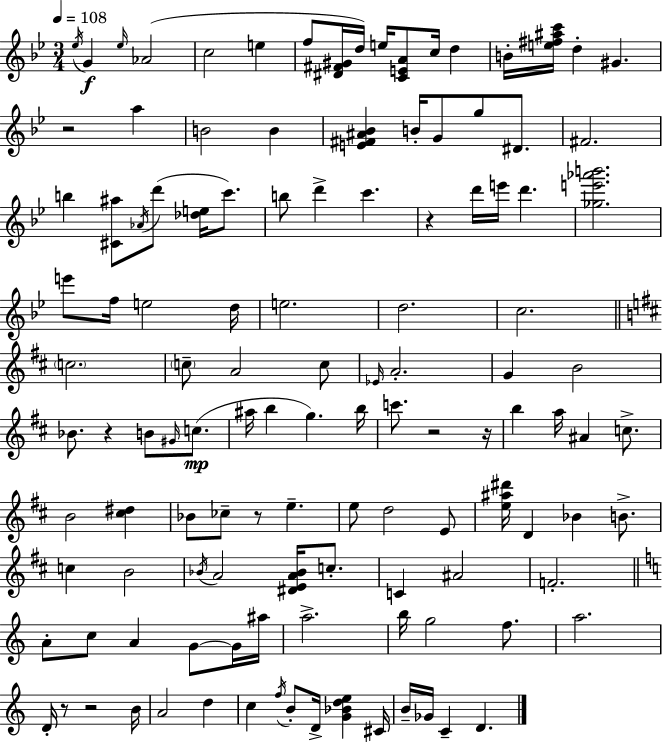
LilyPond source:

{
  \clef treble
  \numericTimeSignature
  \time 3/4
  \key bes \major
  \tempo 4 = 108
  \acciaccatura { ees''16 }\f g'4 \grace { ees''16 } aes'2( | c''2 e''4 | f''8 <dis' fis' gis'>16 d''16) e''16 <c' e' a'>8 c''16 d''4 | b'16-. <e'' fis'' ais'' c'''>16 d''4-. gis'4. | \break r2 a''4 | b'2 b'4 | <e' fis' ais' bes'>4 b'16-. g'8 g''8 dis'8. | fis'2. | \break b''4 <cis' ais''>8 \acciaccatura { aes'16 } d'''8( <des'' e''>16 c'''8.) | b''8 d'''4-> c'''4. | r4 d'''16 e'''16 d'''4. | <ges'' e''' aes''' b'''>2. | \break e'''8 f''16 e''2 d''16 | e''2. | d''2. | c''2. | \break \bar "||" \break \key b \minor \parenthesize c''2. | \parenthesize c''8-- a'2 c''8 | \grace { ees'16 } a'2.-. | g'4 b'2 | \break bes'8. r4 b'8 \grace { gis'16 }( c''8.\mp | ais''16 b''4 g''4.) b''16 | c'''8. r2 r16 | b''4 a''16 ais'4 c''8.-> | \break b'2 <cis'' dis''>4 | bes'8 ces''8-- r8 e''4.-- | e''8 d''2 e'8 | <e'' ais'' dis'''>16 d'4 bes'4 b'8.-> | \break c''4 b'2 | \acciaccatura { bes'16 } a'2 <dis' e' a' bes'>16 c''8.-. | c'4 ais'2 | f'2.-. | \break \bar "||" \break \key c \major a'8-. c''8 a'4 g'8~ g'16 ais''16 | a''2.-> | b''16 g''2 f''8. | a''2. | \break d'16-. r8 r2 b'16 | a'2 d''4 | c''4 \acciaccatura { f''16 } b'8-. d'16-> <g' bes' d'' e''>4 cis'16 | b'16-- ges'16 c'4-- d'4. | \break \bar "|."
}